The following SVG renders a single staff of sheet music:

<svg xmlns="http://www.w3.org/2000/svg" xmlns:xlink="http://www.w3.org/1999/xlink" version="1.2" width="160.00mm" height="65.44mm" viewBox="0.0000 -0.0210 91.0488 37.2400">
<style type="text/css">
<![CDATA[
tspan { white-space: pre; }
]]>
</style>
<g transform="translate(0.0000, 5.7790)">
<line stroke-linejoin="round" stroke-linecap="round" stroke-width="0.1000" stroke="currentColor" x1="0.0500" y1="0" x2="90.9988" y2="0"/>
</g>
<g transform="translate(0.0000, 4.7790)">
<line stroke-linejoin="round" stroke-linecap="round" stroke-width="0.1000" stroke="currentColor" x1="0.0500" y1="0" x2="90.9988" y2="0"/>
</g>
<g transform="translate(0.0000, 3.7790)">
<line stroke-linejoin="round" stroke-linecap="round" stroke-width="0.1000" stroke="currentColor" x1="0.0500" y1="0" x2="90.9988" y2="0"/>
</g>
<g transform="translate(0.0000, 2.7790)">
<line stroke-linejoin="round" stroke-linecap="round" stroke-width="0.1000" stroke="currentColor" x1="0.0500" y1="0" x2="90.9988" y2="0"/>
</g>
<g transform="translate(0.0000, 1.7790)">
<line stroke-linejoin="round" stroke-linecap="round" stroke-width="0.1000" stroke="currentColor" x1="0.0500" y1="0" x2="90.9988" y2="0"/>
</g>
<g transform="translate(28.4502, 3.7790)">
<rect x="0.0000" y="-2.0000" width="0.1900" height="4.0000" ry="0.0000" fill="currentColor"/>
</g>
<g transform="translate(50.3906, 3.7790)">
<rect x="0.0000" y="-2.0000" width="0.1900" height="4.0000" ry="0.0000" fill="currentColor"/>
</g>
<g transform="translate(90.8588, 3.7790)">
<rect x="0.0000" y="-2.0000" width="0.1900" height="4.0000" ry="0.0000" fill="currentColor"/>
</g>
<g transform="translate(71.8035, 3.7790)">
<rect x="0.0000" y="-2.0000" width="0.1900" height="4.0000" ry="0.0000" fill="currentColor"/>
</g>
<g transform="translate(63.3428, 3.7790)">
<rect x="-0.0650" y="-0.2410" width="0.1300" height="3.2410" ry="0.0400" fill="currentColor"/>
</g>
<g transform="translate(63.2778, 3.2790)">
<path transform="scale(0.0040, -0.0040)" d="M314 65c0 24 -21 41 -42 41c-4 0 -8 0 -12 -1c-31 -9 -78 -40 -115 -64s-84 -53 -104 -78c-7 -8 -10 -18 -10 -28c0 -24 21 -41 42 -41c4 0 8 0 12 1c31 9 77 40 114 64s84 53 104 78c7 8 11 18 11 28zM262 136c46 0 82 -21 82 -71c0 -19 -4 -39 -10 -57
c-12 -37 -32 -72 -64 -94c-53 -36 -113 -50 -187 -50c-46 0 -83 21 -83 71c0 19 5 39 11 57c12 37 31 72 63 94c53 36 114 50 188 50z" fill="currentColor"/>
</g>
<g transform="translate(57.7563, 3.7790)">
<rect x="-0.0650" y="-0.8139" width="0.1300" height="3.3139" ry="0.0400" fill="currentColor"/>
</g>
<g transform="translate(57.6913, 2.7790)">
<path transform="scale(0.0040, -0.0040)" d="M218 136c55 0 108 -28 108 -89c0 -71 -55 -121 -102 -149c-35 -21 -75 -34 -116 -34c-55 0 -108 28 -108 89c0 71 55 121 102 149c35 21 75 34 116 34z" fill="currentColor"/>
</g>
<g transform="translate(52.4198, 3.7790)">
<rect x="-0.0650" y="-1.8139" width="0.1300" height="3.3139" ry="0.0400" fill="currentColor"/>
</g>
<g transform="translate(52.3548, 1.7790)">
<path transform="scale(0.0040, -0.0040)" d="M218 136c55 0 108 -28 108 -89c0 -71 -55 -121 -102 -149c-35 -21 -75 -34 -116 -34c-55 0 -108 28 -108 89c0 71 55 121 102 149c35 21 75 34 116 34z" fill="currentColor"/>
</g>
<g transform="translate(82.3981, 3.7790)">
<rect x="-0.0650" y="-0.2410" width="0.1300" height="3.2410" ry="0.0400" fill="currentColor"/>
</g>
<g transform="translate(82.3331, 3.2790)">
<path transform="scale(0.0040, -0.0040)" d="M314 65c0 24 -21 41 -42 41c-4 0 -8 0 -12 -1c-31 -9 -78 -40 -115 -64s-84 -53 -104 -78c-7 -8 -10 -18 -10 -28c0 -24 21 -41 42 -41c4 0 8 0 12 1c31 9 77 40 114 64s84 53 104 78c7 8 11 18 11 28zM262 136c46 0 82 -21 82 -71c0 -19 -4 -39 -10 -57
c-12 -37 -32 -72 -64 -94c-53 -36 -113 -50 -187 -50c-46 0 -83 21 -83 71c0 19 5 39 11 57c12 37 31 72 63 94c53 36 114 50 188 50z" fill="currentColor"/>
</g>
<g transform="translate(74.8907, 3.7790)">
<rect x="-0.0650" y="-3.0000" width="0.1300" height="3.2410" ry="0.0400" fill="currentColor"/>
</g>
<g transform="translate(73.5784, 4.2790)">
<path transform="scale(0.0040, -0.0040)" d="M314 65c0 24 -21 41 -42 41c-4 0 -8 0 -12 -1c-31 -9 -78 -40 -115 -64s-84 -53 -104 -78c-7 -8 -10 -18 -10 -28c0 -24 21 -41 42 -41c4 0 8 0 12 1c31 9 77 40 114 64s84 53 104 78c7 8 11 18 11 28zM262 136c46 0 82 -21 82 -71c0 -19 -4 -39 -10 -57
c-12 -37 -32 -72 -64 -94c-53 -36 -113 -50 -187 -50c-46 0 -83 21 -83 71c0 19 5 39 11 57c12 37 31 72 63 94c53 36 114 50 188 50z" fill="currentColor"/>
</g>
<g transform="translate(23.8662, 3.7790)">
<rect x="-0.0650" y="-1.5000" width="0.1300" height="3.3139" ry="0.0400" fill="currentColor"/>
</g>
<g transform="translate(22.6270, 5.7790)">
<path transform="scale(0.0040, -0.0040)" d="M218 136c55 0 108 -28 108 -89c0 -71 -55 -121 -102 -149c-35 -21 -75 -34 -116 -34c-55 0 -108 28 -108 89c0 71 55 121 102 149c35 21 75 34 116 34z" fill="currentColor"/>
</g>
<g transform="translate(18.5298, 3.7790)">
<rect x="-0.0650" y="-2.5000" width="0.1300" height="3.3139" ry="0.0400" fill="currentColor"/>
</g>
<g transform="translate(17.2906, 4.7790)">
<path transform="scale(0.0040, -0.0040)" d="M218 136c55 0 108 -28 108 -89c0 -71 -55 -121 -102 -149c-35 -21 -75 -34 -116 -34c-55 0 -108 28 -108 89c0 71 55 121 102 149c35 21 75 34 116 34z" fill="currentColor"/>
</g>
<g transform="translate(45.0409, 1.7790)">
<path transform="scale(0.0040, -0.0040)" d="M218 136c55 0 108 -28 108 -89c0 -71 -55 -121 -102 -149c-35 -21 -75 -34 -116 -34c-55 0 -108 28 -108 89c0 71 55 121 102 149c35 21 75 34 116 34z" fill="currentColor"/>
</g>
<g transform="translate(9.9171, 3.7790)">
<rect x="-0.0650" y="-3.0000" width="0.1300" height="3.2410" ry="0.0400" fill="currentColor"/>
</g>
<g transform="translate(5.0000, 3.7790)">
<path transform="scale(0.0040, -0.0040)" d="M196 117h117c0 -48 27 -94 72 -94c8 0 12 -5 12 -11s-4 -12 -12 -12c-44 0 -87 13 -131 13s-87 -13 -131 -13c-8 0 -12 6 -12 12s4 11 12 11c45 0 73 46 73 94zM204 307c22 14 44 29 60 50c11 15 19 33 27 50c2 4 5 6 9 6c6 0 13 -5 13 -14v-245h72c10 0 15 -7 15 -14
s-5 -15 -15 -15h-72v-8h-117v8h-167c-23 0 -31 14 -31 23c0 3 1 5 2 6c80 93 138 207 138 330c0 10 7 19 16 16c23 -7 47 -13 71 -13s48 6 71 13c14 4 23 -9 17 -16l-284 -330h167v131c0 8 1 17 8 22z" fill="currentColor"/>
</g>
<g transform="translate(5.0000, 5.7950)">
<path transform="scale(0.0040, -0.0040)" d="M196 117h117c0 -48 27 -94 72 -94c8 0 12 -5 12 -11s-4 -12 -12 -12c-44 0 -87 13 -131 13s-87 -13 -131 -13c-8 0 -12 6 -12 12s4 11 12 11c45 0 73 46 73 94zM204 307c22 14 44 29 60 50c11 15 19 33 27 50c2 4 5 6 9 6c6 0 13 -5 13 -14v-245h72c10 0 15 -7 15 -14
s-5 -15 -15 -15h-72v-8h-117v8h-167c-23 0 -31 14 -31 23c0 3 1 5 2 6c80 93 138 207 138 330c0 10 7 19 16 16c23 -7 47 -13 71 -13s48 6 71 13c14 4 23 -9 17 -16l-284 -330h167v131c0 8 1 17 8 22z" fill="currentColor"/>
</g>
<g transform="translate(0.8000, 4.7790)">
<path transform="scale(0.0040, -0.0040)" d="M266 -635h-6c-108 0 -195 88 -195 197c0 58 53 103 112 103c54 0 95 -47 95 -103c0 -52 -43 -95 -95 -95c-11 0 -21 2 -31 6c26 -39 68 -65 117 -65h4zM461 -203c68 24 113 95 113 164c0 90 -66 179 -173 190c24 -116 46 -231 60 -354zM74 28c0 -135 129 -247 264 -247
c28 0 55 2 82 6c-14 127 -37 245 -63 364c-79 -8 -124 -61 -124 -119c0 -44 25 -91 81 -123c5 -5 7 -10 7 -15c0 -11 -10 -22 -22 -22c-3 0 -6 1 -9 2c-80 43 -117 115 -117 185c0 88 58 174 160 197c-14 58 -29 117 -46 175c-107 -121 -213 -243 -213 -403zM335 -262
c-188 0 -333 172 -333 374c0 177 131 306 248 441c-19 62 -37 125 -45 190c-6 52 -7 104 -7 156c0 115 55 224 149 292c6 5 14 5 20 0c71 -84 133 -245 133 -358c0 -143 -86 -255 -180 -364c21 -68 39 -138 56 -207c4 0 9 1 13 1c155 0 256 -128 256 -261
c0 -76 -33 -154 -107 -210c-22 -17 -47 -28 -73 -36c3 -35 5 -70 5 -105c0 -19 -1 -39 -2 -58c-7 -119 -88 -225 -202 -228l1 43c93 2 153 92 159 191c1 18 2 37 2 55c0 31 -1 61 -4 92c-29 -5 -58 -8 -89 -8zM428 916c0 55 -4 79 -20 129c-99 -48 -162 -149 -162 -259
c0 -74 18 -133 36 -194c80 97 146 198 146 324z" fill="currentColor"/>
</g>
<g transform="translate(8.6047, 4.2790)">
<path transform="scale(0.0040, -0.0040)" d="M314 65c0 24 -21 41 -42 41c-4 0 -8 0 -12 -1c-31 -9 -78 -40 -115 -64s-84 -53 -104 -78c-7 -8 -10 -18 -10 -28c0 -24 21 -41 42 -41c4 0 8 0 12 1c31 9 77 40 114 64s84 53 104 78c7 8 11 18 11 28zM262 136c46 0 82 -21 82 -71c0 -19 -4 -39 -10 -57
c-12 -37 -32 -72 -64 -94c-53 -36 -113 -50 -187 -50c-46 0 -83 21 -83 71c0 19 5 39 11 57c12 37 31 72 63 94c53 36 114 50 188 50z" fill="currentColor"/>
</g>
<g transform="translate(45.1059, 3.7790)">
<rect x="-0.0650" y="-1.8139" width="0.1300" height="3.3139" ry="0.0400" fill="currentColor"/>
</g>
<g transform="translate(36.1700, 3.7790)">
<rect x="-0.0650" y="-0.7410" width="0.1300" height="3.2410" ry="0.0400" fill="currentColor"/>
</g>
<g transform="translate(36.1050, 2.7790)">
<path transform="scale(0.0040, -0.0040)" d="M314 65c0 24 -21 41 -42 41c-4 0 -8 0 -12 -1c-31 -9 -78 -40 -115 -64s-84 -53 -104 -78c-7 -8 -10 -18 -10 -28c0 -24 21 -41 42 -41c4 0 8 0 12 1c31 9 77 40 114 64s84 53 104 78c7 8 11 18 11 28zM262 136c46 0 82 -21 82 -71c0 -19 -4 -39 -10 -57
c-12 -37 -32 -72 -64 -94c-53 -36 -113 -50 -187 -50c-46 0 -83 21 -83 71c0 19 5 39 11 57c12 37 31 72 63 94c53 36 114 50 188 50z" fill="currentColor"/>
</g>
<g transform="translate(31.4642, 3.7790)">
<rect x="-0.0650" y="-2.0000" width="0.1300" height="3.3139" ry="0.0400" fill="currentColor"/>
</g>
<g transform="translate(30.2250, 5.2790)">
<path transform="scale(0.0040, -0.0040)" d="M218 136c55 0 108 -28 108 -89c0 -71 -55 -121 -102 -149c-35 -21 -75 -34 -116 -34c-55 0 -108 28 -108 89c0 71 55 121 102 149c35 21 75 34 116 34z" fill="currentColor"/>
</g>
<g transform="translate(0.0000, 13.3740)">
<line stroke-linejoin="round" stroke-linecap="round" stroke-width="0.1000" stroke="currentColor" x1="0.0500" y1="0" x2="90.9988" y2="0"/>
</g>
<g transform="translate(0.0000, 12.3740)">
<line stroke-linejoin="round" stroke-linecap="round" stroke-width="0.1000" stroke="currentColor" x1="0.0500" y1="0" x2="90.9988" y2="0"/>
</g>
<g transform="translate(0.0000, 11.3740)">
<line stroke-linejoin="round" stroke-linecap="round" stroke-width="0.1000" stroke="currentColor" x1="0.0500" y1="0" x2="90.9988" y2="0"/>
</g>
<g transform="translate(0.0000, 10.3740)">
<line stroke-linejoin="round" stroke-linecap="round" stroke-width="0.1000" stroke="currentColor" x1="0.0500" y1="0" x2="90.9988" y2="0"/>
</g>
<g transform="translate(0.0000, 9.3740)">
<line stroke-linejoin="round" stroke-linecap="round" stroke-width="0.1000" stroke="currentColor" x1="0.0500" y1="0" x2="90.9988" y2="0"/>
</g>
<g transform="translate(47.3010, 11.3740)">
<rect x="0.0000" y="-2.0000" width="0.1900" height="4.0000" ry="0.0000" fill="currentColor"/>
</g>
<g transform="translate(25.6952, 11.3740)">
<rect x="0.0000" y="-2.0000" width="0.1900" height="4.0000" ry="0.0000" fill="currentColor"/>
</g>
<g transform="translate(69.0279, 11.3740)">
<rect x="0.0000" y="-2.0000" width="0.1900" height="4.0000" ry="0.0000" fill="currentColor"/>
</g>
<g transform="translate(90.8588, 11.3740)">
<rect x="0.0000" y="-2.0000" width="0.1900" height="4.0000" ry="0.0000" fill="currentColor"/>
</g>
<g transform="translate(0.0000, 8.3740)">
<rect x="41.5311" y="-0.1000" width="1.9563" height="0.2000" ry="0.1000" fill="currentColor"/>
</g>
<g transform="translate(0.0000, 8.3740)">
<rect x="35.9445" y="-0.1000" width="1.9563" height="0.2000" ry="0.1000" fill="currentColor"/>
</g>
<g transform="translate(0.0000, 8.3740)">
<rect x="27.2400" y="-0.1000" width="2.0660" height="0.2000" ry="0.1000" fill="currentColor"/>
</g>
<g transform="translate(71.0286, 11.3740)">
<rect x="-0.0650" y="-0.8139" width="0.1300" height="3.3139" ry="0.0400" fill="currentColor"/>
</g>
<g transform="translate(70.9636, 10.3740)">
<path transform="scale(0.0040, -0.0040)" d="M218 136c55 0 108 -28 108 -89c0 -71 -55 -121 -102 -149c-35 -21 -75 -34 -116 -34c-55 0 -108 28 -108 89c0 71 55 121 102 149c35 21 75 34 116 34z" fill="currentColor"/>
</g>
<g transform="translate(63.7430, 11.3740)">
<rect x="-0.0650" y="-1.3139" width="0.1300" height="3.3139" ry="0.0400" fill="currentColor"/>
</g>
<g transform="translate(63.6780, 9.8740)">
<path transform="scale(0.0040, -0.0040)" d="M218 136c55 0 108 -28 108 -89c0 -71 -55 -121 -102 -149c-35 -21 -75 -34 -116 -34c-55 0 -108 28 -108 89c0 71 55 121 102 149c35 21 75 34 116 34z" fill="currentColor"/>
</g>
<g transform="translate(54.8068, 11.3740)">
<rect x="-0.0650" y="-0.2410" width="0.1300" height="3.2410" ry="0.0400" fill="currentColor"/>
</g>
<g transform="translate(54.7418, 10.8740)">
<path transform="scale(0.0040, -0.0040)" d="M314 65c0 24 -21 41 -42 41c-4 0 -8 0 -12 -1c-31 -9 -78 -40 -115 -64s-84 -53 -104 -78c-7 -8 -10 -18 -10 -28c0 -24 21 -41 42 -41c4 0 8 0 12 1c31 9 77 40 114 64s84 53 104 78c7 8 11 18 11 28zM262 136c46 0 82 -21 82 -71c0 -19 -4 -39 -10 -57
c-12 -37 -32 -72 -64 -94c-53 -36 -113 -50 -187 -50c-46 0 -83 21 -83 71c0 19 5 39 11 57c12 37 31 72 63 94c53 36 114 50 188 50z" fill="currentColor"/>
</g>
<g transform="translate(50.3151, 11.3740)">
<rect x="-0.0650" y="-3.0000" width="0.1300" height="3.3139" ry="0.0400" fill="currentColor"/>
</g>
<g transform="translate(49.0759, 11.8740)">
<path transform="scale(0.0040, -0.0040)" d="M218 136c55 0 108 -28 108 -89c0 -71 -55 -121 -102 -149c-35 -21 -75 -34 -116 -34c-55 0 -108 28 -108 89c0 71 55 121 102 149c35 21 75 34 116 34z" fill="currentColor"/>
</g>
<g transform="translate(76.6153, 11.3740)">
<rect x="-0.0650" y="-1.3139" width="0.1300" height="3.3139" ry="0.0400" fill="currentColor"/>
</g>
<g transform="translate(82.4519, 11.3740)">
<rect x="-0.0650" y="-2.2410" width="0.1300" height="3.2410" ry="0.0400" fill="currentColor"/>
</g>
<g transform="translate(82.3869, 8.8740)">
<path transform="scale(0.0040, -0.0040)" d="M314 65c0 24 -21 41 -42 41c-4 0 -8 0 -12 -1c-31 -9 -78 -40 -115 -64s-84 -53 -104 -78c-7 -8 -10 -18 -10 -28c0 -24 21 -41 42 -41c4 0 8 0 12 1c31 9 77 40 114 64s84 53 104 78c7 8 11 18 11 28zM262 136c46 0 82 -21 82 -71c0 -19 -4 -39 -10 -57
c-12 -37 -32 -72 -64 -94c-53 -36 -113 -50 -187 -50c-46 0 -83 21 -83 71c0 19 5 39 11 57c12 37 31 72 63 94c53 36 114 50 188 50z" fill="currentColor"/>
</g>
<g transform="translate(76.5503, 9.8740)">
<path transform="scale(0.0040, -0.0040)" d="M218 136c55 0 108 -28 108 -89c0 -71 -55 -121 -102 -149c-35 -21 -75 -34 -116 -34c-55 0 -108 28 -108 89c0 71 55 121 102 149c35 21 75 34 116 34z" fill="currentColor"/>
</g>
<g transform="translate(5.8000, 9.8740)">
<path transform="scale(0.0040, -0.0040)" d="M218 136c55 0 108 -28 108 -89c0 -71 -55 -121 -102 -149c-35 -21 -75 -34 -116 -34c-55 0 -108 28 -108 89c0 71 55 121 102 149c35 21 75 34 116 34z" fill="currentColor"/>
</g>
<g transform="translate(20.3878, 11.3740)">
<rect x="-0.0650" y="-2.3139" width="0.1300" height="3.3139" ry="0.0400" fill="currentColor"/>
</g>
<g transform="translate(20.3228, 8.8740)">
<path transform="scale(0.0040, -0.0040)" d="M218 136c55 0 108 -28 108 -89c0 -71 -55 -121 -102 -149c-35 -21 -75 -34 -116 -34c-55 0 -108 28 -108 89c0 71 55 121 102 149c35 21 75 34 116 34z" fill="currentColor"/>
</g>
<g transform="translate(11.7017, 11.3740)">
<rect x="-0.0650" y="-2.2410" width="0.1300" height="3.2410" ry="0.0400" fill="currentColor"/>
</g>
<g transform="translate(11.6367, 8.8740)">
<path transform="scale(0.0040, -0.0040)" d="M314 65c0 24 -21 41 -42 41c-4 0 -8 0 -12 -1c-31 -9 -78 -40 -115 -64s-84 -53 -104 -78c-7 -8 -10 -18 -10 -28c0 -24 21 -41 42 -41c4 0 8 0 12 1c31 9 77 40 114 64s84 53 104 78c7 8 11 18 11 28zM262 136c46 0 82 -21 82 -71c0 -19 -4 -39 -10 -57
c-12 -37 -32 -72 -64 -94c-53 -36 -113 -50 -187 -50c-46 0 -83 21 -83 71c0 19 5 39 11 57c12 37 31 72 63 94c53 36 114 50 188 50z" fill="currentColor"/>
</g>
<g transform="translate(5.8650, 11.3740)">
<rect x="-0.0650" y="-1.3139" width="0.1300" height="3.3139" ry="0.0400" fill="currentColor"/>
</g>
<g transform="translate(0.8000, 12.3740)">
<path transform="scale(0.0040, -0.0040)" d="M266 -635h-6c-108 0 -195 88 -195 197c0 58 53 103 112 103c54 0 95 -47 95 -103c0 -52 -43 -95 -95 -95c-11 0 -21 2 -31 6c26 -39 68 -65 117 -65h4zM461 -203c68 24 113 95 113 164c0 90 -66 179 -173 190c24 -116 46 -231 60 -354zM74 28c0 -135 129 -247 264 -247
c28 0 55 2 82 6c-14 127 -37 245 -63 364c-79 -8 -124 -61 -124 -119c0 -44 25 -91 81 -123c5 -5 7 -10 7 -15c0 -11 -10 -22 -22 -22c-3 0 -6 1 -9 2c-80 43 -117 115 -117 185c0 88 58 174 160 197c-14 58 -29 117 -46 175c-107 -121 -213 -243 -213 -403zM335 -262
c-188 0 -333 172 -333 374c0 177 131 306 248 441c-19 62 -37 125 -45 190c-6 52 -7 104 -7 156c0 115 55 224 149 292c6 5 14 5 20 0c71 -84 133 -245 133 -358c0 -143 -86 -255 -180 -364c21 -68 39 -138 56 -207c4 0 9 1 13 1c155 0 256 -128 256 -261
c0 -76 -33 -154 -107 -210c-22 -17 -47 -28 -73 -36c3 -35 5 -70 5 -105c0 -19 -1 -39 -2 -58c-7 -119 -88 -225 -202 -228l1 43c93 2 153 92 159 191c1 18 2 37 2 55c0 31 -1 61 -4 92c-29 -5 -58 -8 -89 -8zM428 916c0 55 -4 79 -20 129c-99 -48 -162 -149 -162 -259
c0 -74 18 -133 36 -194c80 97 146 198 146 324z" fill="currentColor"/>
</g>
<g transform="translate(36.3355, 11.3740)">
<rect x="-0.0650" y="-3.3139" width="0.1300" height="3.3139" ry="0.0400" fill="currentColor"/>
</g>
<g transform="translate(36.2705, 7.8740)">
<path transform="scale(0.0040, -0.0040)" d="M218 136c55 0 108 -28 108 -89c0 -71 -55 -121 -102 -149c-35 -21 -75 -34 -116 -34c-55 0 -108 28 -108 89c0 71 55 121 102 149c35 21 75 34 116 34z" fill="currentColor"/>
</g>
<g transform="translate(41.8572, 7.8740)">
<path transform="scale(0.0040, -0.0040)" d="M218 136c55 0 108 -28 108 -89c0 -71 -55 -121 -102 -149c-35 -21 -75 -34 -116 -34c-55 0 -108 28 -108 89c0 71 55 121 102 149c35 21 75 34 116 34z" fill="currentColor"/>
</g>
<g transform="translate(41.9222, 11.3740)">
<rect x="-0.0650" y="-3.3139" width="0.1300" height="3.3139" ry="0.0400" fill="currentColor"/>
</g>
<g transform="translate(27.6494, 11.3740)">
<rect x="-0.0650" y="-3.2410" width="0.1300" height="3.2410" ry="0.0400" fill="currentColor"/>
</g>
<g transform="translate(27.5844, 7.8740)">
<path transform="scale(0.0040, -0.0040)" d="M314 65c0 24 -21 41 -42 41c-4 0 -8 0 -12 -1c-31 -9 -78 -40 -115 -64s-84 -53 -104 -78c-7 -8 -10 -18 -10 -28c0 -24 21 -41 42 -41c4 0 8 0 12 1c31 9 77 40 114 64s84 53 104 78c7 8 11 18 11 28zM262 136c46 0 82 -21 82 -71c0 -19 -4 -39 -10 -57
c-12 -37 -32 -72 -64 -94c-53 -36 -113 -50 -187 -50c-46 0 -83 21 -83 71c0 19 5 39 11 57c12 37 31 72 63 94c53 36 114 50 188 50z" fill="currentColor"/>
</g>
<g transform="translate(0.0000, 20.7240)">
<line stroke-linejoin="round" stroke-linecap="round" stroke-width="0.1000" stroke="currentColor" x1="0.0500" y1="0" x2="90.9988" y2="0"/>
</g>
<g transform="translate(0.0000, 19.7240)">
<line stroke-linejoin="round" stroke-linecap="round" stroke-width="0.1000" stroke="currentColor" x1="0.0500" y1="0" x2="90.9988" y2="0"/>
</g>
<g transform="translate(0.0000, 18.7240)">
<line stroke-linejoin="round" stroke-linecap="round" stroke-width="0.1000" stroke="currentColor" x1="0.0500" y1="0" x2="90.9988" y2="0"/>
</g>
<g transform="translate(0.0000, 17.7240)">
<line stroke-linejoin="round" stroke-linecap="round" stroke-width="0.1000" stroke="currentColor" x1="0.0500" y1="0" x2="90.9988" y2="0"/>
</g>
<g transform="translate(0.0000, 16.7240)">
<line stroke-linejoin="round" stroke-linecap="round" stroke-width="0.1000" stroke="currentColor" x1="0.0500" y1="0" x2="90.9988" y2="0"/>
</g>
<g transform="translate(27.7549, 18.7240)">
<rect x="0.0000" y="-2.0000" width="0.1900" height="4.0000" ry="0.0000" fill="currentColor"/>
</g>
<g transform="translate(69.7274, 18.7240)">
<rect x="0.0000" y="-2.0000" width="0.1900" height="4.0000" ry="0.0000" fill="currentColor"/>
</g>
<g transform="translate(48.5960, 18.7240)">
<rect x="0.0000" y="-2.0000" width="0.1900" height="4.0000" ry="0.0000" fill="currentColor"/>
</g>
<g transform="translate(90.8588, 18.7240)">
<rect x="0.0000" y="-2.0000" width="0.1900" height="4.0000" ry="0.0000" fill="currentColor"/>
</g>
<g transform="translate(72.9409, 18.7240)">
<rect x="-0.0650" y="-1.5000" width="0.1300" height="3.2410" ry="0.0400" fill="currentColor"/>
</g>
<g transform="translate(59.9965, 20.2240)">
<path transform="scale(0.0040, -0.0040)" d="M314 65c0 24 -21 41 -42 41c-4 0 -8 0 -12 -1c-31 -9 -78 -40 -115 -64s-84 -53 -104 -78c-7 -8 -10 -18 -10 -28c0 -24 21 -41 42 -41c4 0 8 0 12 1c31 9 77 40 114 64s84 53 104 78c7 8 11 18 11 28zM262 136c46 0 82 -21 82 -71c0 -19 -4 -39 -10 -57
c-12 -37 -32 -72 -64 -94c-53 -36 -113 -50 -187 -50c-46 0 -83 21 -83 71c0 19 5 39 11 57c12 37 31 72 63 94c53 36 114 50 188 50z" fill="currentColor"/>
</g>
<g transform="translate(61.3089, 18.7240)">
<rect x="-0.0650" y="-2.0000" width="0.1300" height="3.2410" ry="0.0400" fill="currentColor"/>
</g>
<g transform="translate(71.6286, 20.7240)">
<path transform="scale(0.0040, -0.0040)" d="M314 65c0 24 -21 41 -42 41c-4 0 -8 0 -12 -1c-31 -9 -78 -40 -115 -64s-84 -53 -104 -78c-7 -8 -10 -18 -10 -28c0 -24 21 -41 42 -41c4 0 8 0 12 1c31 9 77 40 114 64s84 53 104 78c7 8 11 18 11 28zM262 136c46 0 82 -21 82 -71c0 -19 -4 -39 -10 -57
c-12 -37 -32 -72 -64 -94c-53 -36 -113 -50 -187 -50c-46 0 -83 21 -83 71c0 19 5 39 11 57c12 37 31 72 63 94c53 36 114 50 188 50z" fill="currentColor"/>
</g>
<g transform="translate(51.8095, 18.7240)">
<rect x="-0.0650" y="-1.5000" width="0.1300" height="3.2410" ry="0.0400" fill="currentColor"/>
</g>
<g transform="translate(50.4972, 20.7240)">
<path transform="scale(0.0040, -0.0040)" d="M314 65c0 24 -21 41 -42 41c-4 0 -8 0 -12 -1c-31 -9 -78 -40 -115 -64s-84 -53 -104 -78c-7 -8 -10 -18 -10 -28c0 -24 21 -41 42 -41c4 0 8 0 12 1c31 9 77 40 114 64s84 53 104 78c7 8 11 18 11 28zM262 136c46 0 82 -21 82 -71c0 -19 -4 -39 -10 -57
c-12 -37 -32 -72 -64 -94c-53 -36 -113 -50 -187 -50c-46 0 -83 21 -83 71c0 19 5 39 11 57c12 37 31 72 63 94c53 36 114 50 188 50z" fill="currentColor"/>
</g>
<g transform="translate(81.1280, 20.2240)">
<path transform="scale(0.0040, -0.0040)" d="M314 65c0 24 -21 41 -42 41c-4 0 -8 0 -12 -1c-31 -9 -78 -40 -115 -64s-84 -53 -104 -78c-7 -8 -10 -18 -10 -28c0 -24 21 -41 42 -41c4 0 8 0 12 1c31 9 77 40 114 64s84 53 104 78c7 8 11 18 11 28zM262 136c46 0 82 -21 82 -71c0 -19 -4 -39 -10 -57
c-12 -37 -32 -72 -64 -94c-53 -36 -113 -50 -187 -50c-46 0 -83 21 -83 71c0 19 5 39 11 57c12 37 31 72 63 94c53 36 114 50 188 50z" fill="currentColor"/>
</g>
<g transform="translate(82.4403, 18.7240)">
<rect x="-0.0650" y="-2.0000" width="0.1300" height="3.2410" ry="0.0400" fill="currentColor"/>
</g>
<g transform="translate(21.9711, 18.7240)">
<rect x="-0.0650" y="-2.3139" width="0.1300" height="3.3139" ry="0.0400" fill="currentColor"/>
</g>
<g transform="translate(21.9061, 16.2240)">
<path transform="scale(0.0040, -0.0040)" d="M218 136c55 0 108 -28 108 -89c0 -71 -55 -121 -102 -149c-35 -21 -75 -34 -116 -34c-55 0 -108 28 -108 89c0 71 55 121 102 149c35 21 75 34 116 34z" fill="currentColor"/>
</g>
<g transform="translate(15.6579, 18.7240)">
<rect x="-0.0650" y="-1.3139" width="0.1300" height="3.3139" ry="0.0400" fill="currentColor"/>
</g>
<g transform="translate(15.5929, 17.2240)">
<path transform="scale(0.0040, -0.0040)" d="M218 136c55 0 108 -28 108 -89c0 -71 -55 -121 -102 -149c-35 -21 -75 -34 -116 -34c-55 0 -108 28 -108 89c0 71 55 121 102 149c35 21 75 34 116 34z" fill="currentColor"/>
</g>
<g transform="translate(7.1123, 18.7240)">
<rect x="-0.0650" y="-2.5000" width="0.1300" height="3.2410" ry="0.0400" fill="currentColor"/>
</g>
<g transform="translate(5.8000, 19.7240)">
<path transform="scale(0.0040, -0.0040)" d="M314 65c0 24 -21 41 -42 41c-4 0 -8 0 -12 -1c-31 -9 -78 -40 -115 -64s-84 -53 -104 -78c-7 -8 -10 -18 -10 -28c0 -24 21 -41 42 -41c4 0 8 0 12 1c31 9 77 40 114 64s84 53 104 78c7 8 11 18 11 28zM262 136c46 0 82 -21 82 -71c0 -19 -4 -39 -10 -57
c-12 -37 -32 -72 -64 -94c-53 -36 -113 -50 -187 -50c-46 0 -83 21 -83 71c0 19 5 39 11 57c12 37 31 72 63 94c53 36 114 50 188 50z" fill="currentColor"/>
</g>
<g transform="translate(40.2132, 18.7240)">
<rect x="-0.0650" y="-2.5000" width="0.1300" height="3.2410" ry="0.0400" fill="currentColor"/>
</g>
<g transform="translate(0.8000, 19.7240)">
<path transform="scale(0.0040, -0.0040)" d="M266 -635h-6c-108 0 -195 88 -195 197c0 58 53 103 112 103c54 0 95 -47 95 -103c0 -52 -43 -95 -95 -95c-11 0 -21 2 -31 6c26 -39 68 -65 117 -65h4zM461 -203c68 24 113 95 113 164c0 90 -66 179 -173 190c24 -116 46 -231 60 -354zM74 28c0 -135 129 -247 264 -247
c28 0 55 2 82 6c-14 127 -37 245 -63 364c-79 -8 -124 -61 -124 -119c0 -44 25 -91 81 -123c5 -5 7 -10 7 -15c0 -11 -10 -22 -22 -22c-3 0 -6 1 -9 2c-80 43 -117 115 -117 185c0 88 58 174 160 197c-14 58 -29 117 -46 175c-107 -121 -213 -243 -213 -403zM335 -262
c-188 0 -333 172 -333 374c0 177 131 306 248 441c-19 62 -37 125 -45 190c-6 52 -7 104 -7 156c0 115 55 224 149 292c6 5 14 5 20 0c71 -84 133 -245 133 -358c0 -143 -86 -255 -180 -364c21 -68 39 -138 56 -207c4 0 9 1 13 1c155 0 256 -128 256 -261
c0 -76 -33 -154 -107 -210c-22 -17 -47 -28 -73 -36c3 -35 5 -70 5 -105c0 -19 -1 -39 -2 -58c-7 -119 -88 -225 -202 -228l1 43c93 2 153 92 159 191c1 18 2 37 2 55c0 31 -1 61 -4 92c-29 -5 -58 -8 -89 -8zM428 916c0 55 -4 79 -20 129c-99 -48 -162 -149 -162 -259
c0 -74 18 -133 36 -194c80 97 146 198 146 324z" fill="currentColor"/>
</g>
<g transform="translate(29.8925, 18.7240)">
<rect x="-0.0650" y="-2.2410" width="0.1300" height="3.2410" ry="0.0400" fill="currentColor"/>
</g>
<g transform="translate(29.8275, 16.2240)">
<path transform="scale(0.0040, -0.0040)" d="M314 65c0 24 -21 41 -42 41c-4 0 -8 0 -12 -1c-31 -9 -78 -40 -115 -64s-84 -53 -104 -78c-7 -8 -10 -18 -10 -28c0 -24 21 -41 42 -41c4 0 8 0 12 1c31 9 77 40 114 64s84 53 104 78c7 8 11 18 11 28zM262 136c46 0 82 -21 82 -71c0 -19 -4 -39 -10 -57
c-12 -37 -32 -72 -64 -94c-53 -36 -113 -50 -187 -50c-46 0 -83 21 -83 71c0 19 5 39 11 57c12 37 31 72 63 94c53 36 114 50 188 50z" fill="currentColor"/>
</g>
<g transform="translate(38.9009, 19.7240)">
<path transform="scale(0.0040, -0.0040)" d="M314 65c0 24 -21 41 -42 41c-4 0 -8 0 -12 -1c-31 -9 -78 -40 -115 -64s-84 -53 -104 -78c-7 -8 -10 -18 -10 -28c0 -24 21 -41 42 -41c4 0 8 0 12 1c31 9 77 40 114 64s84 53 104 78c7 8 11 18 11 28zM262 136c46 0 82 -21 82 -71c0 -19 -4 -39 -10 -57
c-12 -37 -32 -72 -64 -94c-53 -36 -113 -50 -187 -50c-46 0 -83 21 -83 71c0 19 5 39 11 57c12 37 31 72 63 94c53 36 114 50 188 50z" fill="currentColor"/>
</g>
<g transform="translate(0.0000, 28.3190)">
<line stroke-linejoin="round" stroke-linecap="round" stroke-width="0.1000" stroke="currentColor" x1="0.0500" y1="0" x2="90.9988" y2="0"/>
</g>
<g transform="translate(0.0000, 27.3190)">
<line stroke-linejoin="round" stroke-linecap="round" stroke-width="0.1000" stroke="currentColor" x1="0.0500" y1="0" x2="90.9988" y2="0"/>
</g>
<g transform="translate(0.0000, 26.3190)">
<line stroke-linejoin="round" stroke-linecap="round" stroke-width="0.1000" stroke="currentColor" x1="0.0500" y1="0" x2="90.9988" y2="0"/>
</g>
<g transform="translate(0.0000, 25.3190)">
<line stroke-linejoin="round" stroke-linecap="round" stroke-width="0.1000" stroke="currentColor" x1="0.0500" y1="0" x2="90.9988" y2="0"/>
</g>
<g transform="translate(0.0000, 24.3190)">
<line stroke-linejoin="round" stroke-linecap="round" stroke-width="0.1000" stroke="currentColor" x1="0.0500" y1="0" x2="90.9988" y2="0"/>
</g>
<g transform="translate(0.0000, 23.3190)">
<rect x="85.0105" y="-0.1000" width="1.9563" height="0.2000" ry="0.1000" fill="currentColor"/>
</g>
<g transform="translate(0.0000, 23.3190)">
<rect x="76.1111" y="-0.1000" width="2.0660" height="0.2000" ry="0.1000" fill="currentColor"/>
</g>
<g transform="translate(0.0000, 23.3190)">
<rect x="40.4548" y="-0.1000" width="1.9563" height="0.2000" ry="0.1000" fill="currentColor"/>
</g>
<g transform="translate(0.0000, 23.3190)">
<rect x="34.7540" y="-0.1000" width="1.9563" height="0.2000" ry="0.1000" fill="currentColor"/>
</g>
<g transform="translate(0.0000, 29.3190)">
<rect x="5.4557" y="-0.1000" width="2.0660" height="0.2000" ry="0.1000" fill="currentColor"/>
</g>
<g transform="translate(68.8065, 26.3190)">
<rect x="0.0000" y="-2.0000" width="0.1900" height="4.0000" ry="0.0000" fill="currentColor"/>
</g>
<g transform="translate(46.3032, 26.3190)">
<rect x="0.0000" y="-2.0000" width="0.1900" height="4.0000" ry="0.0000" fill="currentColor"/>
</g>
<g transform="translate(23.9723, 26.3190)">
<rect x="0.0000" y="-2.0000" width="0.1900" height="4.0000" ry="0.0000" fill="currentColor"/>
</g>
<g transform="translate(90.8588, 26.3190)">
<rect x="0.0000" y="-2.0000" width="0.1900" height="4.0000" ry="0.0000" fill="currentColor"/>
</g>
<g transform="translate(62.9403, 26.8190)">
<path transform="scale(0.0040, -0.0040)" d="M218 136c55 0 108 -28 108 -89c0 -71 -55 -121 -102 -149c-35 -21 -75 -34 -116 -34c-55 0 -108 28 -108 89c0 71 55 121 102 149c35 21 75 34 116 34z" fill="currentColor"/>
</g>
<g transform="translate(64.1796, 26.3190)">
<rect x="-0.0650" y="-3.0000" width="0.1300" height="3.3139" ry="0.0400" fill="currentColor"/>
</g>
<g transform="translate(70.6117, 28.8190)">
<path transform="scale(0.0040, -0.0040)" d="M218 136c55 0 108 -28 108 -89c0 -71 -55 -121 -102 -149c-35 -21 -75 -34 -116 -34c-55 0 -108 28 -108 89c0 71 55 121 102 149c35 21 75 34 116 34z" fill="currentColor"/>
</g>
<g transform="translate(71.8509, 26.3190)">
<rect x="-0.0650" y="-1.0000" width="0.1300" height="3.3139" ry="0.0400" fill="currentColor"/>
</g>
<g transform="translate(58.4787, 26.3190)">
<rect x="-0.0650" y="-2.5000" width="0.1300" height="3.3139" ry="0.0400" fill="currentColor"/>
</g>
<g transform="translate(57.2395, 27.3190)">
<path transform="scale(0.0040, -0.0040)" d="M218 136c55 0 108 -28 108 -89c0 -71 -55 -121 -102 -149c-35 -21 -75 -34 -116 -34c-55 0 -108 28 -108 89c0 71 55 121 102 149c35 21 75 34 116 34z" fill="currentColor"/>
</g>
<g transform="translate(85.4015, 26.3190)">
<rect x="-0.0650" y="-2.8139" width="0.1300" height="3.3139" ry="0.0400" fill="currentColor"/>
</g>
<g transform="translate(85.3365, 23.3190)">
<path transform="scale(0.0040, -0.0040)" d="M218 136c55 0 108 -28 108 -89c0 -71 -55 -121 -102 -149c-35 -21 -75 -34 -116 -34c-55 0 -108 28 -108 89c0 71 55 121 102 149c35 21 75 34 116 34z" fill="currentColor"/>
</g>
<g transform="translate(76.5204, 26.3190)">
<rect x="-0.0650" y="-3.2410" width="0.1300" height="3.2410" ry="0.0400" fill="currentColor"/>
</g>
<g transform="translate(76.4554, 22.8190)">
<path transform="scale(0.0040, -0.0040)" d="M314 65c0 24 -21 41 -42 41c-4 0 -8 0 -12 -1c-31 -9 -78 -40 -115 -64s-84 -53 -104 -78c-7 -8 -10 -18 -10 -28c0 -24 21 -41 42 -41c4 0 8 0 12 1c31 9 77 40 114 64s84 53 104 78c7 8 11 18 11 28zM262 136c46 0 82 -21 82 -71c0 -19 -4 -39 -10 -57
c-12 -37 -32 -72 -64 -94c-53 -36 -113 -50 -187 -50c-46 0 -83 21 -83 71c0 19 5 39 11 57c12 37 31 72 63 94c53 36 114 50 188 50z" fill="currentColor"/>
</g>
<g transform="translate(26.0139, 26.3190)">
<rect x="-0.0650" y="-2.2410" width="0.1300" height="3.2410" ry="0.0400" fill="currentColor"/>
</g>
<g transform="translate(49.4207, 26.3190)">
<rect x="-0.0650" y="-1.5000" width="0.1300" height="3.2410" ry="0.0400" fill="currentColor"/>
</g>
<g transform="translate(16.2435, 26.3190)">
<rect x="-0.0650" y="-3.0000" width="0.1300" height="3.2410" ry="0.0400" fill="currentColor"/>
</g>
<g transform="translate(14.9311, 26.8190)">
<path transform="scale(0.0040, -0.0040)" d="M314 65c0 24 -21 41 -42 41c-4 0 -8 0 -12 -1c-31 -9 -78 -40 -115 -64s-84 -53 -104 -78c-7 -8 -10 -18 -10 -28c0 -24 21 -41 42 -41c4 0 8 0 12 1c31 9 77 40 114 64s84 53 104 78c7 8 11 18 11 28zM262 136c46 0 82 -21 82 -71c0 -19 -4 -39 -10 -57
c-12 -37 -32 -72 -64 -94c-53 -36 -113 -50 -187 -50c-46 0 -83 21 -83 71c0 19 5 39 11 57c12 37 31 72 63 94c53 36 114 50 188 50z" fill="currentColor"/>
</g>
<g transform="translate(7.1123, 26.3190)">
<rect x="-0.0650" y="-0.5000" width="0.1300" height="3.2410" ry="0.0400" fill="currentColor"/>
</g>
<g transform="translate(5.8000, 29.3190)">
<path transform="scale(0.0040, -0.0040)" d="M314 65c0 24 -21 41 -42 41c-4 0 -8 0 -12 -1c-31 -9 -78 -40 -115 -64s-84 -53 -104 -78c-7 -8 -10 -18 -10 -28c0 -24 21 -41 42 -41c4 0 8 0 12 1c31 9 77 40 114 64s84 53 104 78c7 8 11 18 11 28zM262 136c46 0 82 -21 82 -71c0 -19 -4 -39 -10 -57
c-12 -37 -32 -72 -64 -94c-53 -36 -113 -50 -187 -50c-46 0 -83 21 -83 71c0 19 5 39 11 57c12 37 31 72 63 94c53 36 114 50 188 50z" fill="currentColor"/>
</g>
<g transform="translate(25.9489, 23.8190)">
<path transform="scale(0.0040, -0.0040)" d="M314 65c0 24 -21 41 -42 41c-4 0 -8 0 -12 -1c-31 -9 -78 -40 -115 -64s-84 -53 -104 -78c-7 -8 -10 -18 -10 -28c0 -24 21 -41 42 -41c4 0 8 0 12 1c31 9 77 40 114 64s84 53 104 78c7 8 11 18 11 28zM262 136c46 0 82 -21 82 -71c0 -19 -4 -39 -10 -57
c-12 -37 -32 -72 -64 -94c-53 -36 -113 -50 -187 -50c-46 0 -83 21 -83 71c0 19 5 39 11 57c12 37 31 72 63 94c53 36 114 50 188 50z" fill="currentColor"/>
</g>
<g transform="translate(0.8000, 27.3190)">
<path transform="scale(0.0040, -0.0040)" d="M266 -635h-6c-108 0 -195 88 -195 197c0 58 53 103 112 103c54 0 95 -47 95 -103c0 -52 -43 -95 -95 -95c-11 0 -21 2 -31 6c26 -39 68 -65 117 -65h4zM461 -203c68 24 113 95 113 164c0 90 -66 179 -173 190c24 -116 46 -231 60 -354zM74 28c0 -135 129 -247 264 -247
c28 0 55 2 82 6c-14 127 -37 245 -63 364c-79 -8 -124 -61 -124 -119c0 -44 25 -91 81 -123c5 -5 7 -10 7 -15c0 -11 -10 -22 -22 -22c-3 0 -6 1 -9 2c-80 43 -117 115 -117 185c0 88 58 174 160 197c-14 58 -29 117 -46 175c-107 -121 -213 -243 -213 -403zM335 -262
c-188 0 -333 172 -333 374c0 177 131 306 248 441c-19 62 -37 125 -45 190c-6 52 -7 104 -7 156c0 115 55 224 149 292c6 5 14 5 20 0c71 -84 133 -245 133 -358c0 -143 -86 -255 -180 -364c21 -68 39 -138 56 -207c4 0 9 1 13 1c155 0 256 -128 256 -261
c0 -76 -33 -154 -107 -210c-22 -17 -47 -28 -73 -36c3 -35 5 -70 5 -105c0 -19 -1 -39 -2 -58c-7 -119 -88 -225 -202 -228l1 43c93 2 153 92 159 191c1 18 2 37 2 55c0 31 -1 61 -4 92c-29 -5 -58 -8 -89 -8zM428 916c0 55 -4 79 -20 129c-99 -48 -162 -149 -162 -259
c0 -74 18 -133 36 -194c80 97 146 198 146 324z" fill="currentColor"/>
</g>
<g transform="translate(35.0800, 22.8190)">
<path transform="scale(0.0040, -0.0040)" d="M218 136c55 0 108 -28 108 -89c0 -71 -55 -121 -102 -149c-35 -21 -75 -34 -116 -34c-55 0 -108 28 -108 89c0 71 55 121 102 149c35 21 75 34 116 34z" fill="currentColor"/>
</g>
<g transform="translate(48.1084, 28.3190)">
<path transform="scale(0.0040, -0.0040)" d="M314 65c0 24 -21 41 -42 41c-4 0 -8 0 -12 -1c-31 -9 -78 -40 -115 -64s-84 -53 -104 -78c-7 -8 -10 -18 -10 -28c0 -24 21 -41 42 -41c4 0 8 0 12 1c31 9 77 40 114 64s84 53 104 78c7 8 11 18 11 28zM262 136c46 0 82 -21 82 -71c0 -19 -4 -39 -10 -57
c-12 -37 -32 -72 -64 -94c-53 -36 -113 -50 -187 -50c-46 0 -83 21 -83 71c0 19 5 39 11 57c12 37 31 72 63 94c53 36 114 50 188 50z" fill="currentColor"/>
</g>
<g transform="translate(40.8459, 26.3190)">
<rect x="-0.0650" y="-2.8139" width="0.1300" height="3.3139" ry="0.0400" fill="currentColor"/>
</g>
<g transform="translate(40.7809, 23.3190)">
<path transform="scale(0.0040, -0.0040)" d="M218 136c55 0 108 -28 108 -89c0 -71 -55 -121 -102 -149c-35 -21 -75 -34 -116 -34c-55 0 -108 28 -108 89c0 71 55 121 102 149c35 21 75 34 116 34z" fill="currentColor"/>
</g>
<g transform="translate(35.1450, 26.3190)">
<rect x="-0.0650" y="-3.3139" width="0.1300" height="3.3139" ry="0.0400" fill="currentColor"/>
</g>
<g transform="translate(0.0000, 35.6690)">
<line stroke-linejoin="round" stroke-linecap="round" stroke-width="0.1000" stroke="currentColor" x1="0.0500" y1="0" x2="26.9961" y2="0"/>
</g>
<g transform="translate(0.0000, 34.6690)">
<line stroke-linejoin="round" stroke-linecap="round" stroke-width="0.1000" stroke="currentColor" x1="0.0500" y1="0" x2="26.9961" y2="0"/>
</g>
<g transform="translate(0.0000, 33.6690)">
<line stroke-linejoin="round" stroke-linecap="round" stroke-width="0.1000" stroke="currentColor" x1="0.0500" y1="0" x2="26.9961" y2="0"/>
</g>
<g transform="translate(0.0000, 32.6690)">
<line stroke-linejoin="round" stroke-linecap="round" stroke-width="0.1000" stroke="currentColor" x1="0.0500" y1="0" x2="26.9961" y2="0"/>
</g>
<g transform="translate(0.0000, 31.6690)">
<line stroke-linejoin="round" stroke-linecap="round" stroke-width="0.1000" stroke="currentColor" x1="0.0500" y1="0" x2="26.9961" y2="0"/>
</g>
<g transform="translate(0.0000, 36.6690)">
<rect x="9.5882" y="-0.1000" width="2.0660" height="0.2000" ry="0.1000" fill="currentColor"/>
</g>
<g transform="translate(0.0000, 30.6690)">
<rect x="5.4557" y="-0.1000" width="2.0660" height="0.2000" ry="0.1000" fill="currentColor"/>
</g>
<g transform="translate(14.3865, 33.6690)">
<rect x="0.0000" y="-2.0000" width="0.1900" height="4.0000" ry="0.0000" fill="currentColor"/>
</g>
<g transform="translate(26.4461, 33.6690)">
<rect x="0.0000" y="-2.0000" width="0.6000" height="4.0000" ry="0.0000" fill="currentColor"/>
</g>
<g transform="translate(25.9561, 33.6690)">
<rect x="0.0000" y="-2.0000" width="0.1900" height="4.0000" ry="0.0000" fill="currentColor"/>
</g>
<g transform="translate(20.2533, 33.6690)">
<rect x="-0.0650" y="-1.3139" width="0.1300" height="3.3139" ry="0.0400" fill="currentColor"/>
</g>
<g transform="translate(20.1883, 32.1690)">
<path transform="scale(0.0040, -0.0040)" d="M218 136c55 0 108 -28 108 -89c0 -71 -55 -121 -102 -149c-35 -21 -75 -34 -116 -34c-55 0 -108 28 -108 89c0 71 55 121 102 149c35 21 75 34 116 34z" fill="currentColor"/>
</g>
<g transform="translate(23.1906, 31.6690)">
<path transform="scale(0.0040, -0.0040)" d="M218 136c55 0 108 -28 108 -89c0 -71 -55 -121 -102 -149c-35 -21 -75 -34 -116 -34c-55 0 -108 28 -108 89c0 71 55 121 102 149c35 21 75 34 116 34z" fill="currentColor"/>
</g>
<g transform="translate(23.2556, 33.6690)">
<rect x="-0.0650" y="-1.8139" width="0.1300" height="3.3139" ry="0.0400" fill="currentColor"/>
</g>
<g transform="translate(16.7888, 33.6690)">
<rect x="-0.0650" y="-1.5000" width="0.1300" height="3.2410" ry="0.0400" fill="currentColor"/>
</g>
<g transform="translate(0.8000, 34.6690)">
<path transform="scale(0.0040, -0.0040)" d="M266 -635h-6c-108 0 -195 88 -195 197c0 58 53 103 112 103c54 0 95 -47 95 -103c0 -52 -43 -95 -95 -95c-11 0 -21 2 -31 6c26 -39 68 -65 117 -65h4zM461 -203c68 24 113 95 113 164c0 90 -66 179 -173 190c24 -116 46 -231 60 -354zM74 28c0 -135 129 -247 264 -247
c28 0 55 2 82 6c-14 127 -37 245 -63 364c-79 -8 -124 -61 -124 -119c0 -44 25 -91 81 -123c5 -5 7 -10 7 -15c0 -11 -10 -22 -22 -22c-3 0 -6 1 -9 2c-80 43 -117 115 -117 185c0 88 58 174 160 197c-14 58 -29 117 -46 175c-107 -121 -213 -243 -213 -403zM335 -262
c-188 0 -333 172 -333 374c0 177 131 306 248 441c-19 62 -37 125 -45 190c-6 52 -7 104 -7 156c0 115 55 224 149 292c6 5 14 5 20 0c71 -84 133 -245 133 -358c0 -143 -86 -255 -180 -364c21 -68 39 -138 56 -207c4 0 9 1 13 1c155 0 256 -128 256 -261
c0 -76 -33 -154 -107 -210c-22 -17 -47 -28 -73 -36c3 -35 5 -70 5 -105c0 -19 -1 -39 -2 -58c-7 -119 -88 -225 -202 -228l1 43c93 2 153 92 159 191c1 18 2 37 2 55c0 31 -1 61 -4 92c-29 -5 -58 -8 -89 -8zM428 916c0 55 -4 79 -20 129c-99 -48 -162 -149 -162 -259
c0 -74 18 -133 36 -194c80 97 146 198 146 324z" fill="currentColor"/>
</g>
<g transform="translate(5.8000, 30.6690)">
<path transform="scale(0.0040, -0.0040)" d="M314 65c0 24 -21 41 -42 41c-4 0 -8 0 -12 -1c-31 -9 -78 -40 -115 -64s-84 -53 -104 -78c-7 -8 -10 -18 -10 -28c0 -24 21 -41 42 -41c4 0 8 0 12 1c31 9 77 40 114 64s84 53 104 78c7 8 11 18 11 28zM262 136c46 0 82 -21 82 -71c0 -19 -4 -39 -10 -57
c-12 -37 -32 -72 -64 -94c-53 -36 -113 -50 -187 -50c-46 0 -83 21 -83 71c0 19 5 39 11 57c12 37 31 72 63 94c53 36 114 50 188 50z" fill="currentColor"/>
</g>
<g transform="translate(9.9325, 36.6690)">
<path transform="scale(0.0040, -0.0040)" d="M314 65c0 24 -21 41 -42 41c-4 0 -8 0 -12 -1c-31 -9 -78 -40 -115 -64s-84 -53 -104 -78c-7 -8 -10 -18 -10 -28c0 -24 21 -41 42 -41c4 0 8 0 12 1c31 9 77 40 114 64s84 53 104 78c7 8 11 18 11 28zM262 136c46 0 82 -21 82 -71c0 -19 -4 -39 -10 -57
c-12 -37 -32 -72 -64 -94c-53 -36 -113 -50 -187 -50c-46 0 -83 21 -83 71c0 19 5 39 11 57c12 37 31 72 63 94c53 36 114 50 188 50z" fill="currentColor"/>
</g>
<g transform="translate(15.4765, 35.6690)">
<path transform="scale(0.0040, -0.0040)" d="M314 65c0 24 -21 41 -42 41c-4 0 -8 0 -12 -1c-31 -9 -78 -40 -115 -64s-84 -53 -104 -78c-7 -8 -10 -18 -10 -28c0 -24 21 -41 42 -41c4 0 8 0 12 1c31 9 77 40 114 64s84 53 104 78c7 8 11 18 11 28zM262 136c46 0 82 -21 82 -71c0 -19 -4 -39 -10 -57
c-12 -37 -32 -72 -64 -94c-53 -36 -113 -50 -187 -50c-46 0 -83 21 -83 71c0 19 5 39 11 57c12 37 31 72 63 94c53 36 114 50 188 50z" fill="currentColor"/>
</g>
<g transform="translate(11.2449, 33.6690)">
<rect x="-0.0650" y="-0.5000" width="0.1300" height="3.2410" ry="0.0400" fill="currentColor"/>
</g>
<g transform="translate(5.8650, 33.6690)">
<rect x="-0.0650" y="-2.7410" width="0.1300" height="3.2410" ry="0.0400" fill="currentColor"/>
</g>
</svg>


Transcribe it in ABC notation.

X:1
T:
M:4/4
L:1/8
K:C
A4 G2 E2 | F2 d4 f2 | f2 d2 c4 | A4 c4 |
e2 g4 g2 | b4 b2 b2 | A2 c4 e2 | d2 e2 g4 |
G4 e2 g2 | g4 G4 | E4 F4 | E4 F4 |
C4 A4 | g4 b2 a2 | E4 G2 A2 | D2 b4 a2 |
a4 C4 | E4 e2 f2 |]